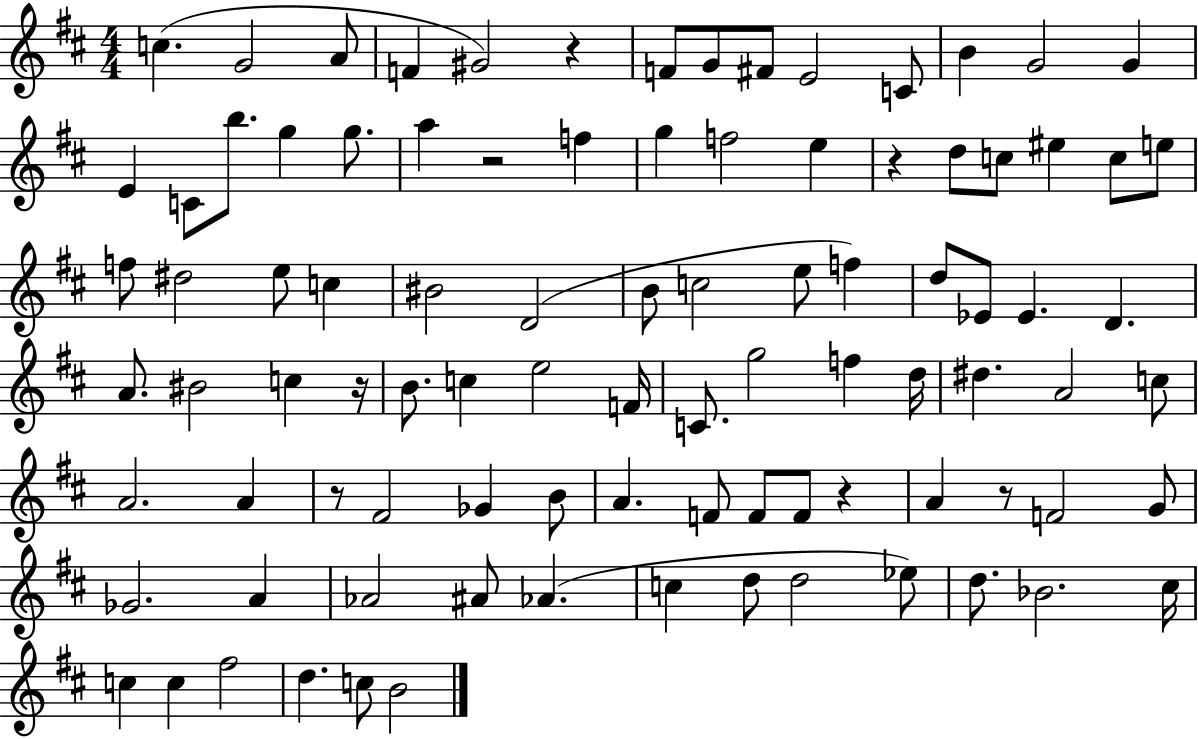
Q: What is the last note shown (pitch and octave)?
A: B4